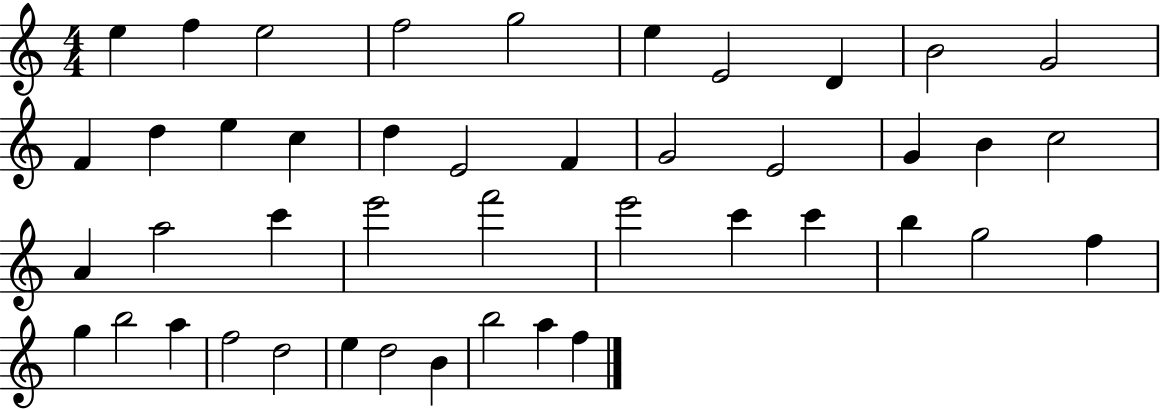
X:1
T:
M:4/4
L:1/8
K:C
e2 f2 e4 | f4 g4 | e2 E4 D2 | B4 G4 |
F2 d2 e2 c2 | d2 E4 F2 | G4 E4 | G2 B2 c4 |
A2 a4 c'2 | e'4 f'4 | e'4 c'2 c'2 | b2 g4 f2 |
g2 b4 a2 | f4 d4 | e2 d4 B2 | b4 a2 f2 |]